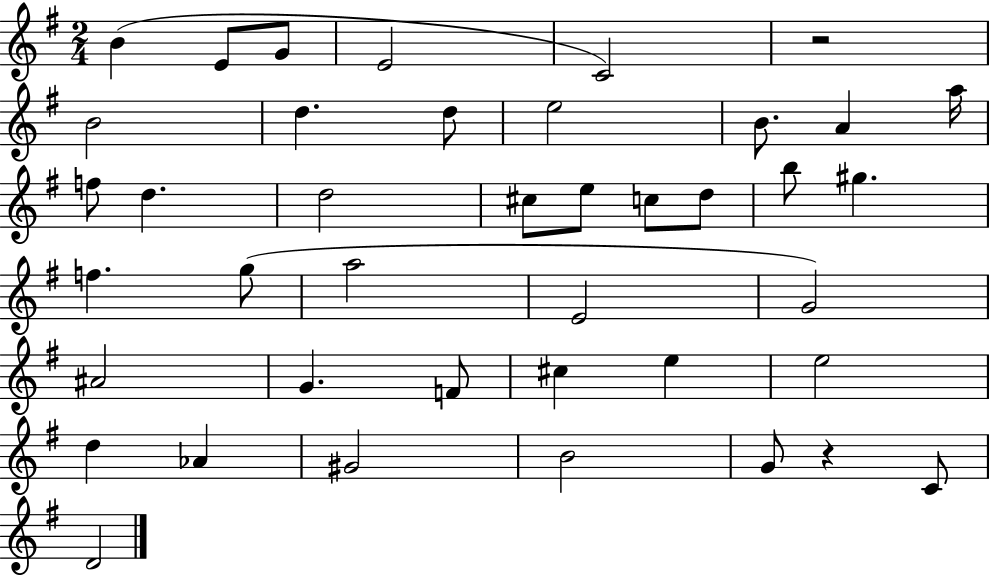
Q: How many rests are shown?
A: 2